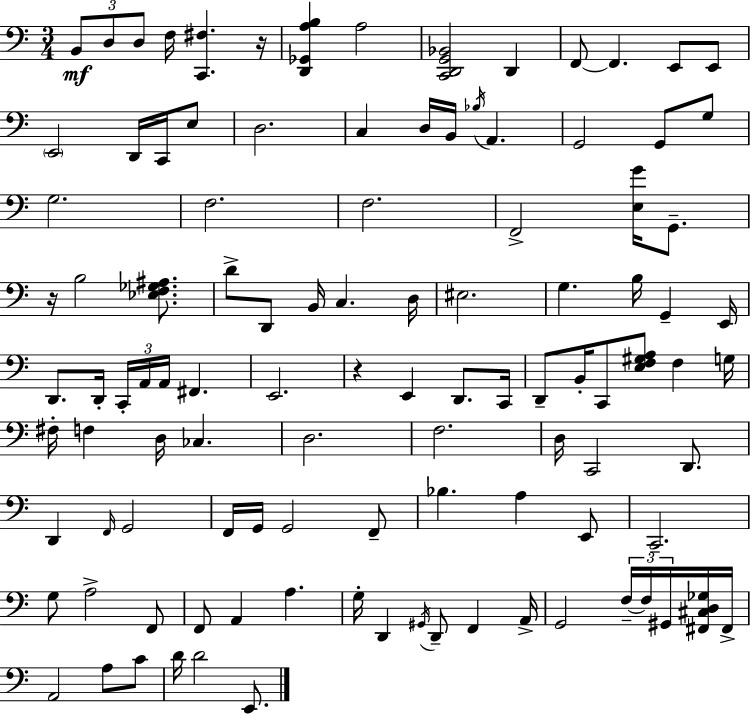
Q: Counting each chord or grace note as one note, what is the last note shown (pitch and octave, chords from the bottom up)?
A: E2